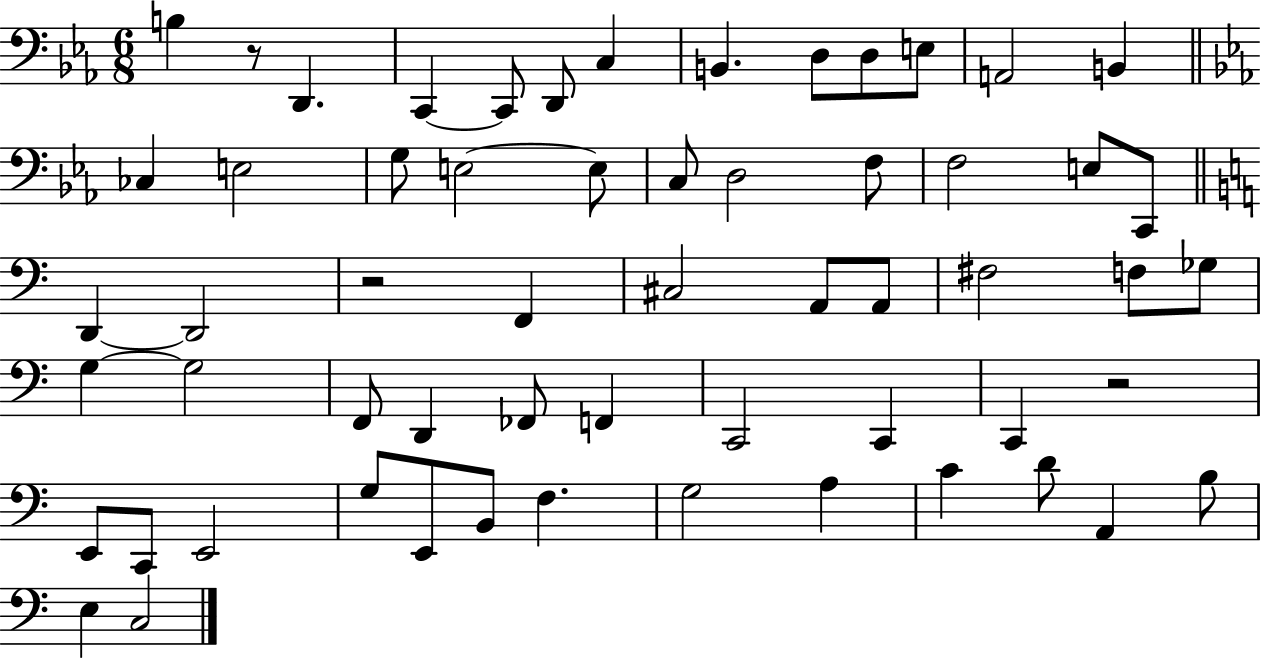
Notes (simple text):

B3/q R/e D2/q. C2/q C2/e D2/e C3/q B2/q. D3/e D3/e E3/e A2/h B2/q Cb3/q E3/h G3/e E3/h E3/e C3/e D3/h F3/e F3/h E3/e C2/e D2/q D2/h R/h F2/q C#3/h A2/e A2/e F#3/h F3/e Gb3/e G3/q G3/h F2/e D2/q Fb2/e F2/q C2/h C2/q C2/q R/h E2/e C2/e E2/h G3/e E2/e B2/e F3/q. G3/h A3/q C4/q D4/e A2/q B3/e E3/q C3/h